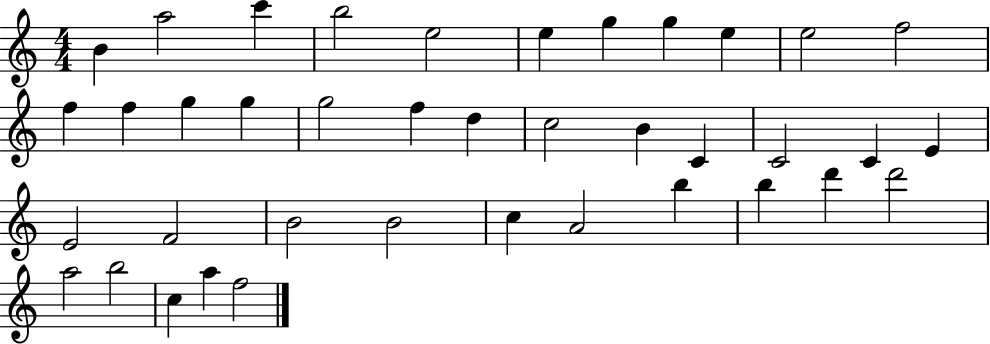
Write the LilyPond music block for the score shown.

{
  \clef treble
  \numericTimeSignature
  \time 4/4
  \key c \major
  b'4 a''2 c'''4 | b''2 e''2 | e''4 g''4 g''4 e''4 | e''2 f''2 | \break f''4 f''4 g''4 g''4 | g''2 f''4 d''4 | c''2 b'4 c'4 | c'2 c'4 e'4 | \break e'2 f'2 | b'2 b'2 | c''4 a'2 b''4 | b''4 d'''4 d'''2 | \break a''2 b''2 | c''4 a''4 f''2 | \bar "|."
}